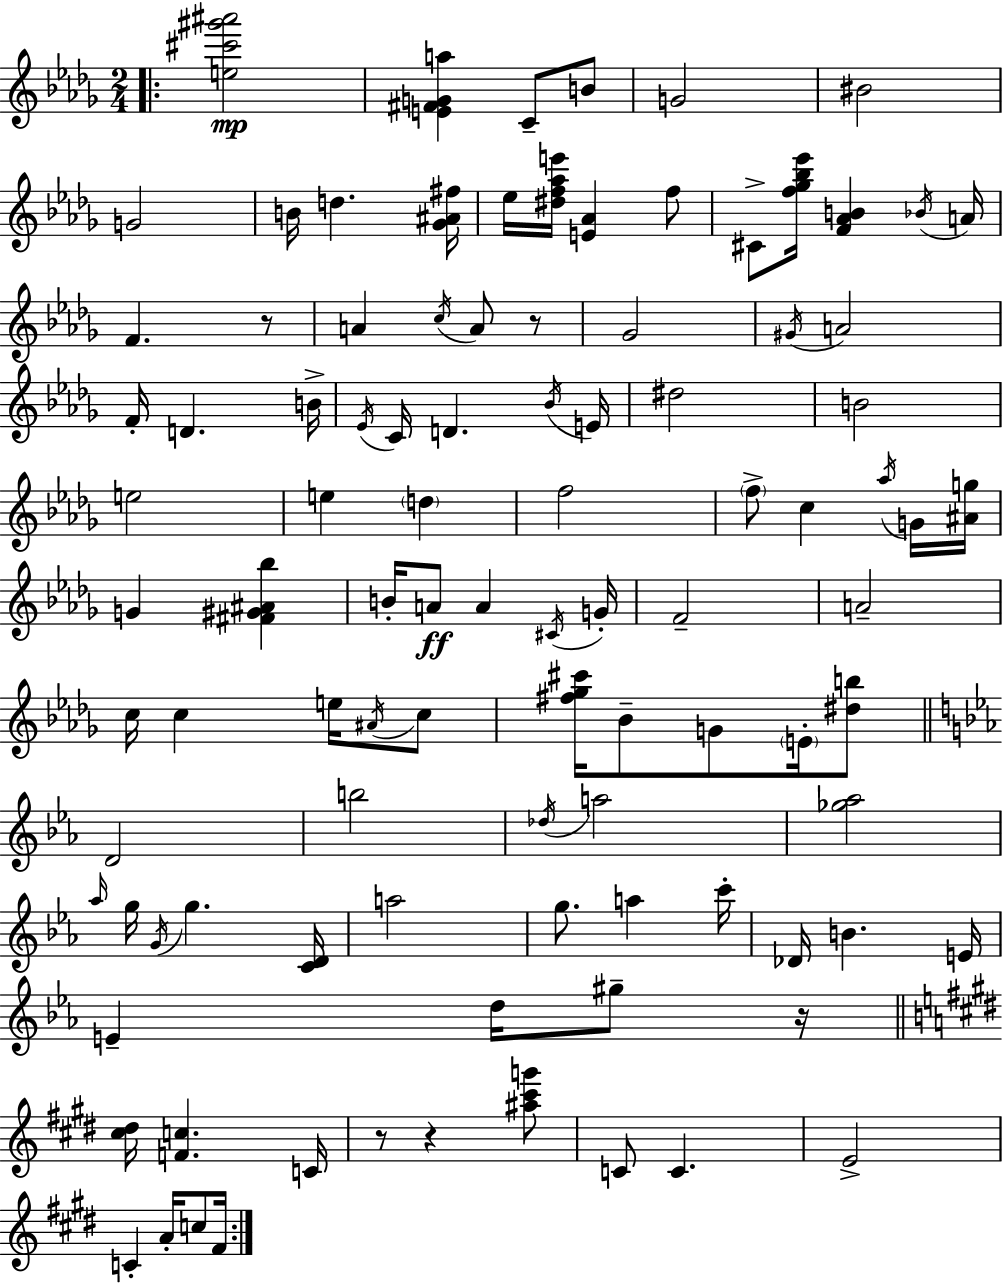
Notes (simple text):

[E5,C#6,G#6,A#6]/h [E4,F#4,G4,A5]/q C4/e B4/e G4/h B#4/h G4/h B4/s D5/q. [Gb4,A#4,F#5]/s Eb5/s [D#5,F5,Ab5,E6]/s [E4,Ab4]/q F5/e C#4/e [F5,Gb5,Bb5,Eb6]/s [F4,Ab4,B4]/q {Bb4/s} A4/s F4/q. R/e A4/q {C5/s} A4/e R/e Gb4/h {G#4/s} A4/h F4/s D4/q. B4/s {Eb4/s} C4/s D4/q. {Bb4/s} E4/s D#5/h B4/h E5/h E5/q D5/q F5/h F5/e C5/q {Ab5/s} G4/s [A#4,G5]/s G4/q [F#4,G#4,A#4,Bb5]/q B4/s A4/e A4/q {C#4/s} G4/s F4/h A4/h C5/s C5/q E5/s {A#4/s} C5/e [F#5,Gb5,C#6]/s Bb4/e G4/e E4/s [D#5,B5]/e D4/h B5/h {Db5/s} A5/h [Gb5,Ab5]/h {Ab5/s} G5/s {G4/s} G5/q. [C4,D4]/s A5/h G5/e. A5/q C6/s Db4/s B4/q. E4/s E4/q D5/s G#5/e R/s [C#5,D#5]/s [F4,C5]/q. C4/s R/e R/q [A#5,C#6,G6]/e C4/e C4/q. E4/h C4/q A4/s C5/e F#4/s